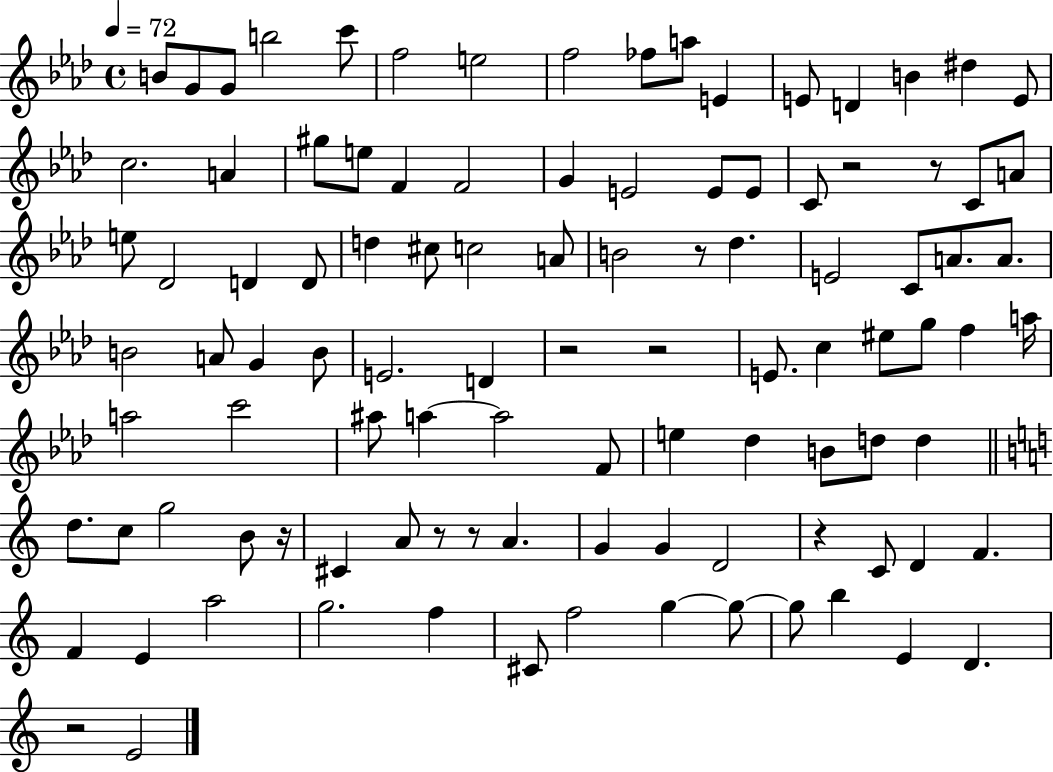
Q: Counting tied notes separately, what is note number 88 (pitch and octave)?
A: G5